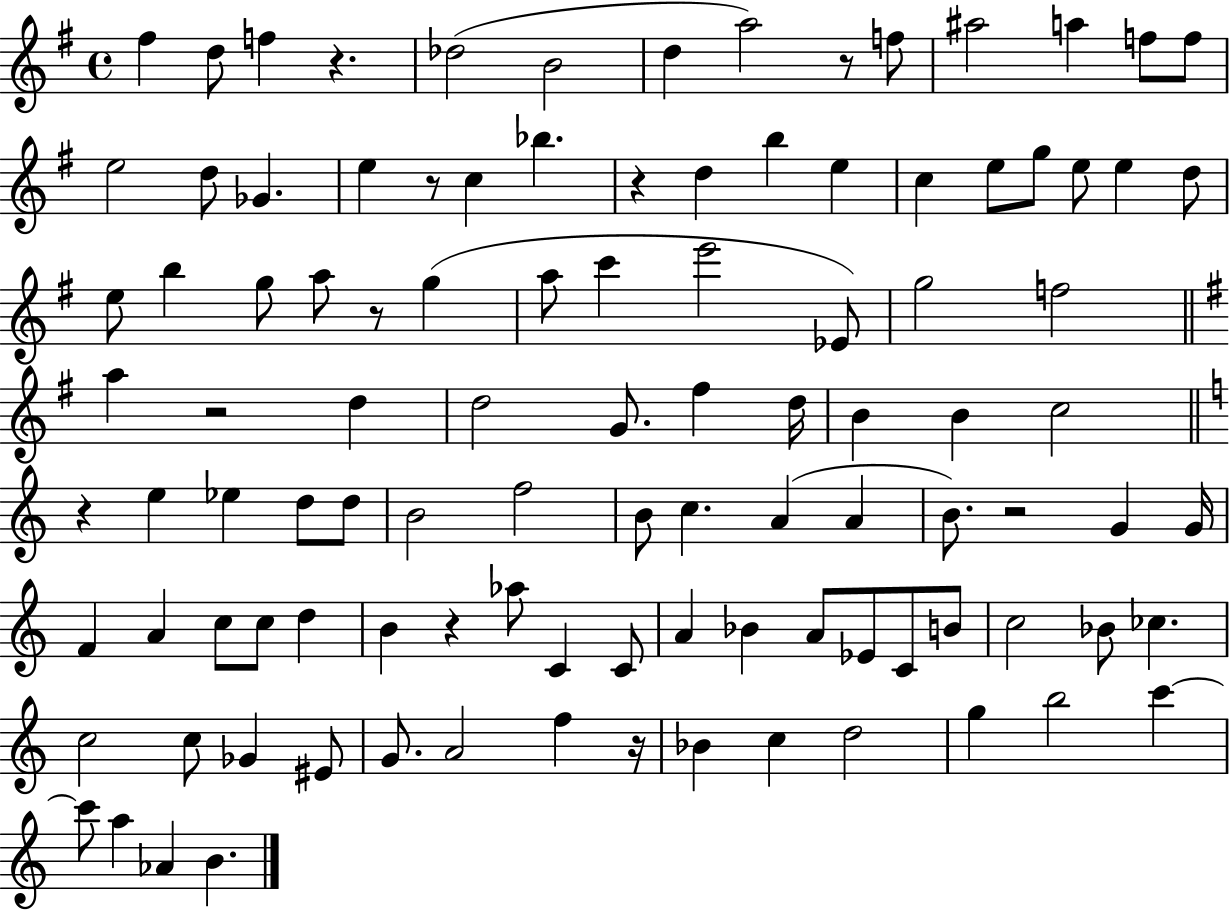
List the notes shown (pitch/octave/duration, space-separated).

F#5/q D5/e F5/q R/q. Db5/h B4/h D5/q A5/h R/e F5/e A#5/h A5/q F5/e F5/e E5/h D5/e Gb4/q. E5/q R/e C5/q Bb5/q. R/q D5/q B5/q E5/q C5/q E5/e G5/e E5/e E5/q D5/e E5/e B5/q G5/e A5/e R/e G5/q A5/e C6/q E6/h Eb4/e G5/h F5/h A5/q R/h D5/q D5/h G4/e. F#5/q D5/s B4/q B4/q C5/h R/q E5/q Eb5/q D5/e D5/e B4/h F5/h B4/e C5/q. A4/q A4/q B4/e. R/h G4/q G4/s F4/q A4/q C5/e C5/e D5/q B4/q R/q Ab5/e C4/q C4/e A4/q Bb4/q A4/e Eb4/e C4/e B4/e C5/h Bb4/e Cb5/q. C5/h C5/e Gb4/q E#4/e G4/e. A4/h F5/q R/s Bb4/q C5/q D5/h G5/q B5/h C6/q C6/e A5/q Ab4/q B4/q.